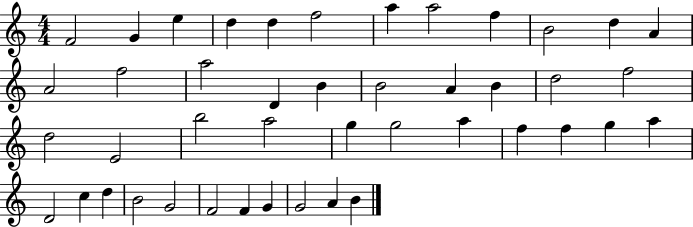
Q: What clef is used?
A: treble